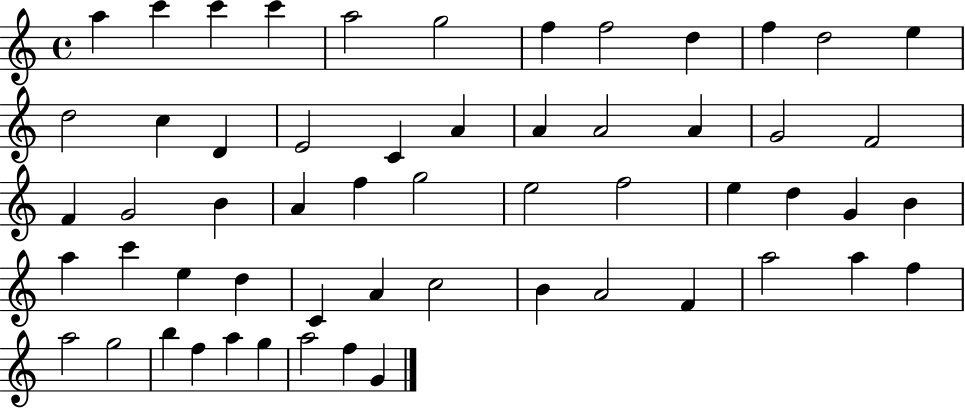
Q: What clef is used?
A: treble